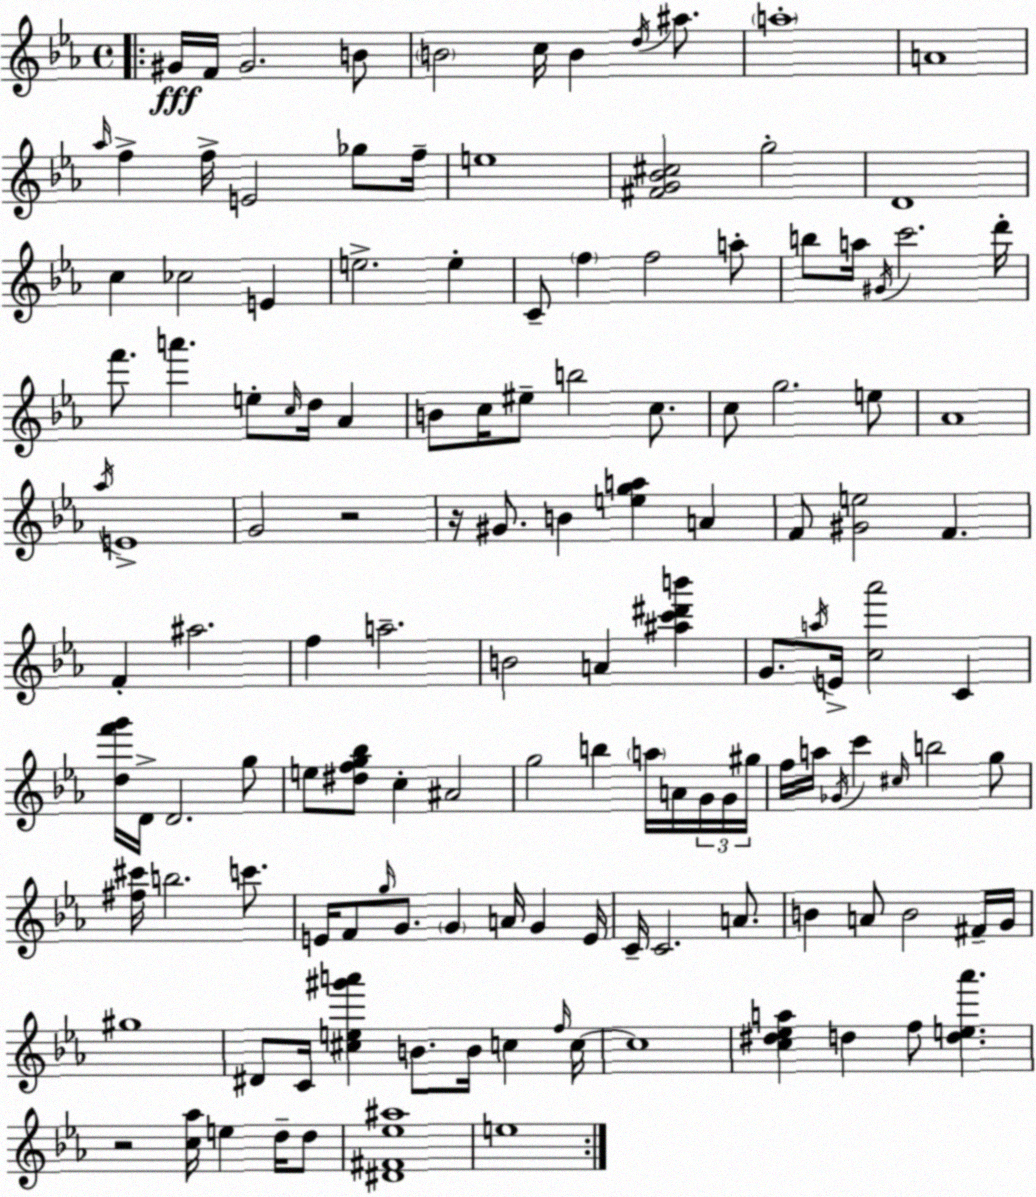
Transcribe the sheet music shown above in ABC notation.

X:1
T:
M:C
L:1/8
K:Eb
|: !fff!^G/2 F/2 ^G6 =B | =B4 c/2 =B2 {/d/2} ^a3/2 | .=a8 | =A8 |
{a/2} !accent!f2 !accent!f/2 =E4 _g !tenuto!f/2 | =e8 | [^FGB^c]4 .g4 | D8 |
c2 _c4 =E2 | !accent!=e6 .=e2 | !tenuto!C f2 f4 .=a | =b =a/2 {/^G/2} c'6 .d'/2 |
f'3/2 =a'3 .=e {c/2} d/2 _A2 | =B c/2 !tenuto!^e =b4 c3/2 | c g6 =e | A8 |
{/a/2} !accent!=E8 | G4 z4 | z/2 ^G3/2 =B2 [=e=g=a]2 =A2 | F [^G=e]4 F3 |
.F2 ^a6 | f2 !tenuto!=a6 | =B4 =A2 [^ac'^d'=b']2 | G3/2 {/=a/2} !accent!=E/2 [c_a']4 C2 |
[df'g']/2 !accent!D/2 D6 g | =e [^dfgb] .c2 ^A4 | g4 =b2 =a/2 =A/2 (3G/2 G/2 ^g/2 | f/2 =a/2 {/_G/2} c'2 {^c/2} =b4 =g |
[^f^c']/2 =b6 =c'3/2 | =E/2 F {g/2} G3/2 G2 =A/2 G2 =E/2 | !tenuto!C/2 C6 =A3/2 | =B2 =A =B4 !tenuto!^F/2 G/2 |
^g8 | ^D C/2 [^c=e^g'=a']2 =B3/2 =B/2 =c2 {f/2} =c/2- | c8 | [c^de=a]2 =d2 f [=d=e_a']3 |
z4 [ca]/2 =e2 !tenuto!d/2 d | [^D^Fe^a]8 | =e8 :|